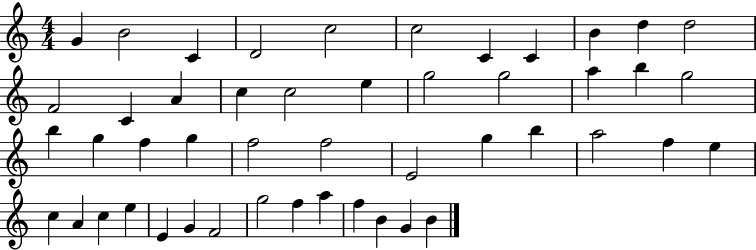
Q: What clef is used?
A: treble